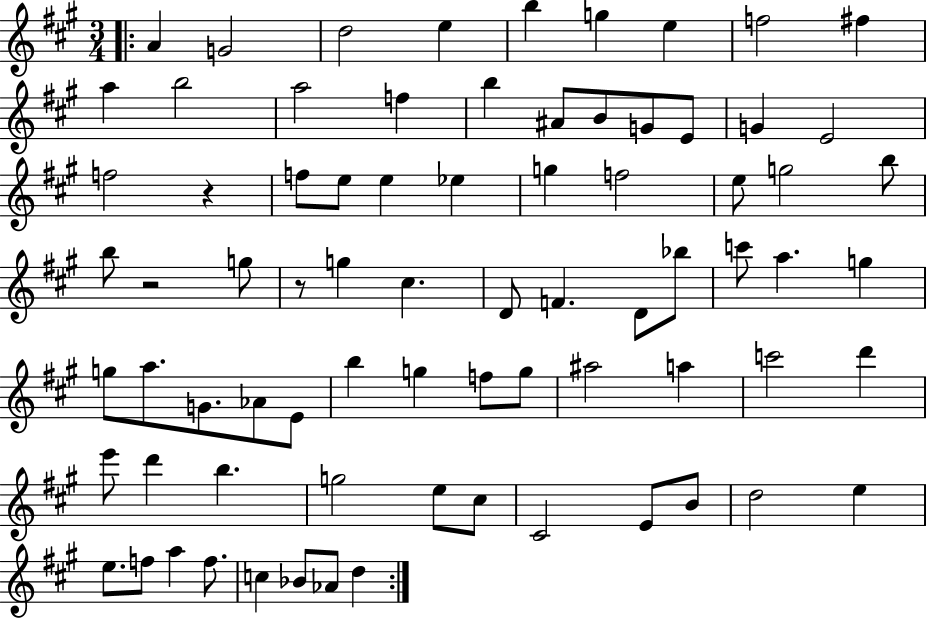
X:1
T:
M:3/4
L:1/8
K:A
|: A2 =G4 | d4 e2 | b2 =g2 e2 | =f4 ^f2 |
a2 b4 | a4 =f2 | b2 ^A B =G E | =G2 E4 |
=f4 z2 | =f e e2 _e2 | =g2 =f4 | e =g4 b |
b z4 =g | z =g2 c3 | D =F3 D _b | =c' a3 =g2 |
=g a3/2 =G3/2 _A E | b2 =g2 =f =g | ^a4 =a2 | =c'4 d'2 |
e' d'2 b3 | =g4 e c | C4 E B | d4 e2 |
e3/2 =f a2 =f3/2 | =c2 _B _A d2 :|